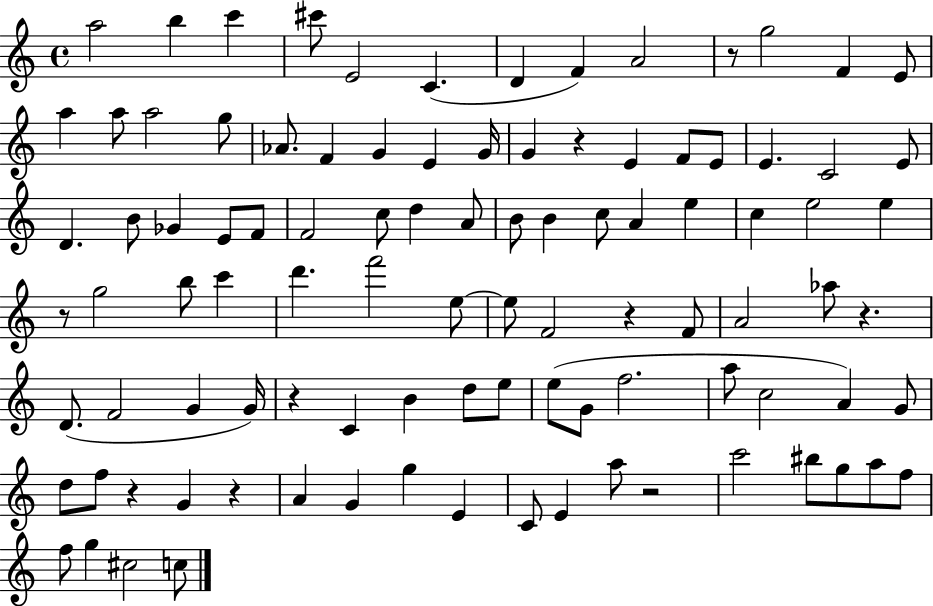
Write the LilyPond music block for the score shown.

{
  \clef treble
  \time 4/4
  \defaultTimeSignature
  \key c \major
  a''2 b''4 c'''4 | cis'''8 e'2 c'4.( | d'4 f'4) a'2 | r8 g''2 f'4 e'8 | \break a''4 a''8 a''2 g''8 | aes'8. f'4 g'4 e'4 g'16 | g'4 r4 e'4 f'8 e'8 | e'4. c'2 e'8 | \break d'4. b'8 ges'4 e'8 f'8 | f'2 c''8 d''4 a'8 | b'8 b'4 c''8 a'4 e''4 | c''4 e''2 e''4 | \break r8 g''2 b''8 c'''4 | d'''4. f'''2 e''8~ | e''8 f'2 r4 f'8 | a'2 aes''8 r4. | \break d'8.( f'2 g'4 g'16) | r4 c'4 b'4 d''8 e''8 | e''8( g'8 f''2. | a''8 c''2 a'4) g'8 | \break d''8 f''8 r4 g'4 r4 | a'4 g'4 g''4 e'4 | c'8 e'4 a''8 r2 | c'''2 bis''8 g''8 a''8 f''8 | \break f''8 g''4 cis''2 c''8 | \bar "|."
}